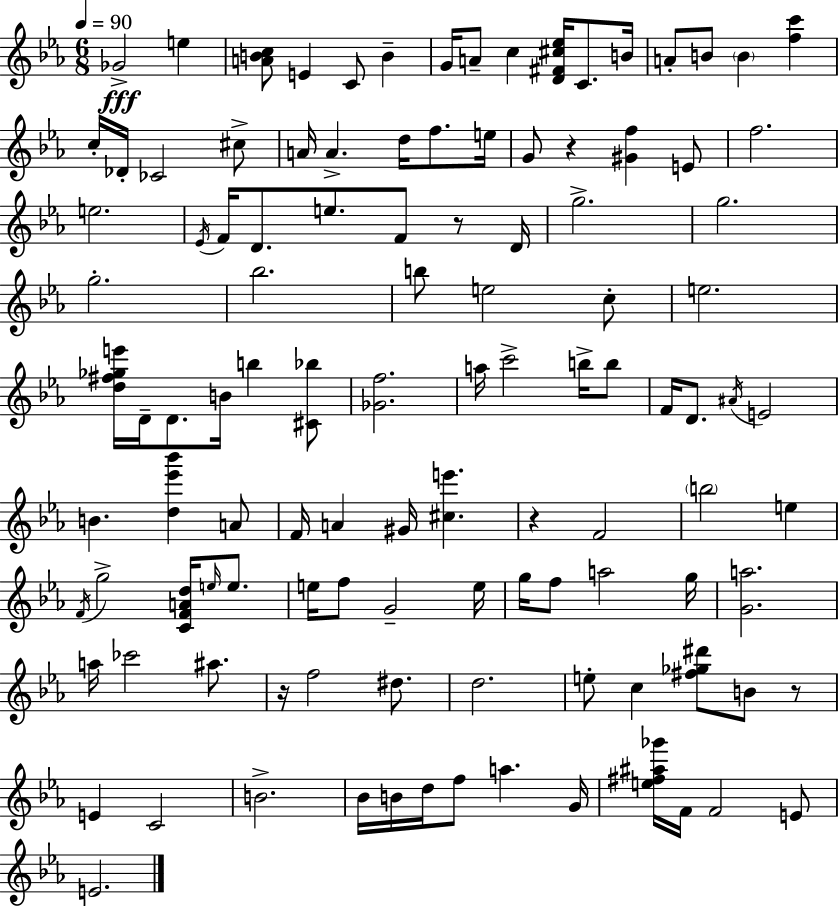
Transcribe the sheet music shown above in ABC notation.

X:1
T:
M:6/8
L:1/8
Q:1/4=90
K:Cm
!fff!!accent!_G4 =e2 | [=A=Bc] =E2 C !tenuto!=B2 | G/2 !tenuto!=A c2 [D^F^ce]/2 =C3/2 =B/2 | .=A =B =B2 [fc']2 |
.c/2 ._D/2 _C4 !accent!^c | =A/2 !accent!=A3 d/2 f3/2 =e/2 | G z2 [^Gf]2 =E | f6 |
=e6 | {/E/2} F/2 D3/2 =e3/2 F z D/2 | !accent!g6 | g6 |
.g6 | b6 | =b =e4 .c | =e6 |
[d^f_g=e']/2 !tenuto!D/2 D3/2 =B/2 =b2 [^C_b] | [_Gf]6 | =a/2 !accent!c'4 !accent!=b/2 =b | F/2 D3/2 {/^A/2} =E4 |
=B3 [de'_b']2 =A | F/2 =A2 ^G/2 [^c=e']3 | z2 F4 | =b4 =e2 |
{/F/2} !accent!g4 [CF=Ad]/2 {=e/2} =e3/2 | =e/2 f !tenuto!G4 =e/2 | g/2 f =a4 g/2 | [G=a]6 |
=a/2 _c'4 ^a3/2 | z/2 f4 ^d3/2 | d6 | .=e c2 [^f_g^d'] =B z |
=E2 C4 | !accent!=B6 | B/2 =B/2 d/2 f =a3 G/2 | [=e^f^a_g']/2 =F/2 =F4 =E |
=E6 |]